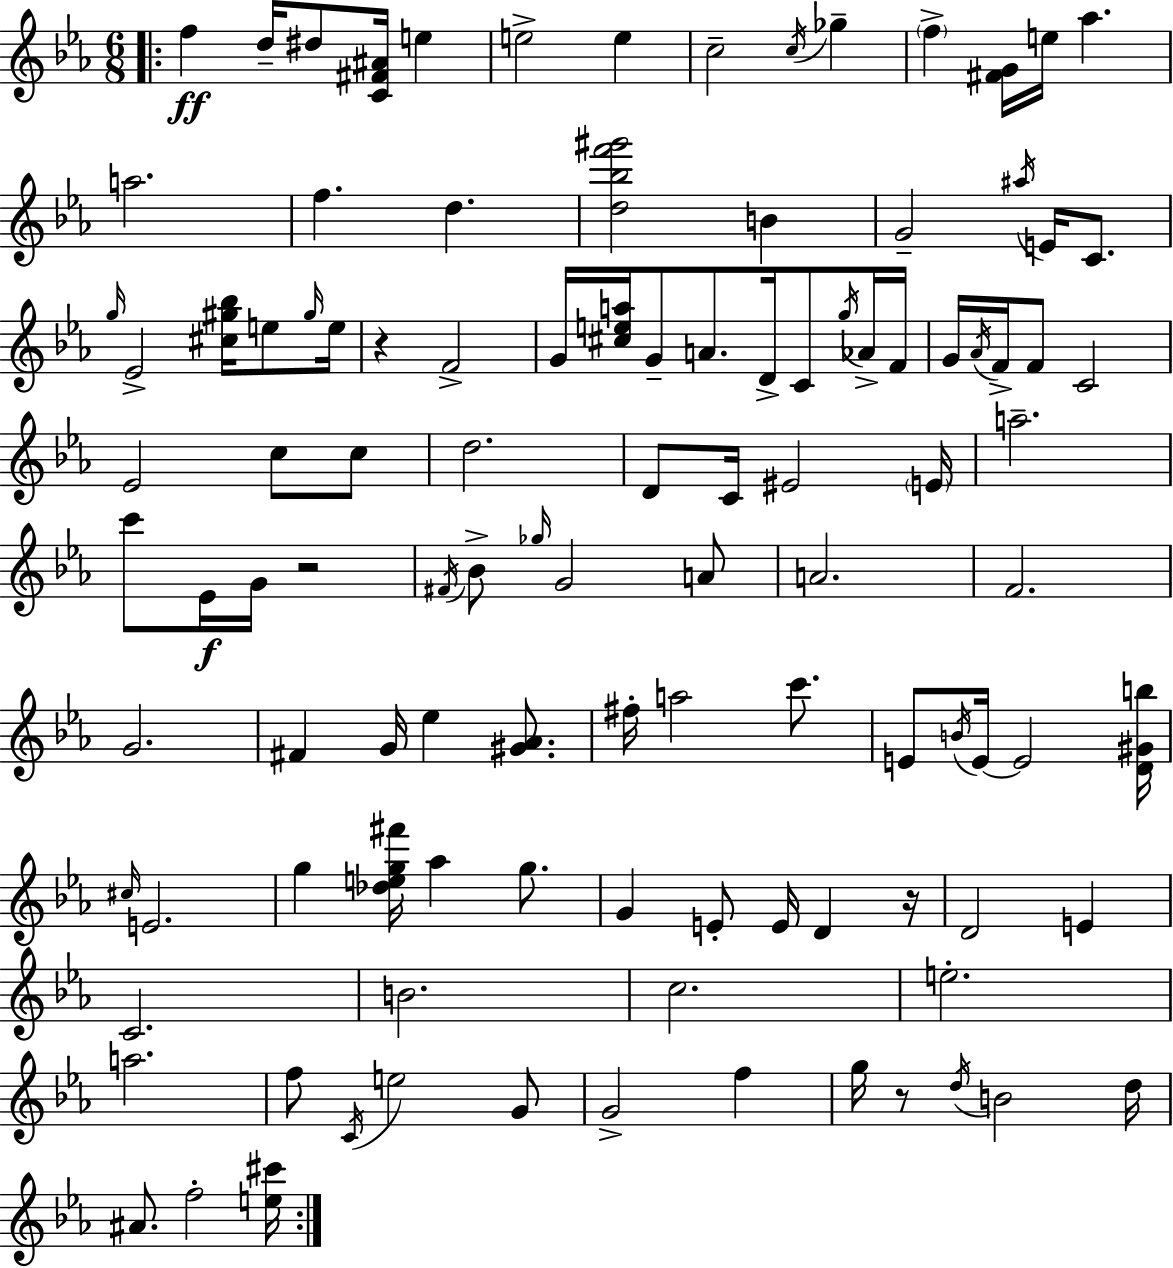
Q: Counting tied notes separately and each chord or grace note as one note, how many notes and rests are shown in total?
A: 110